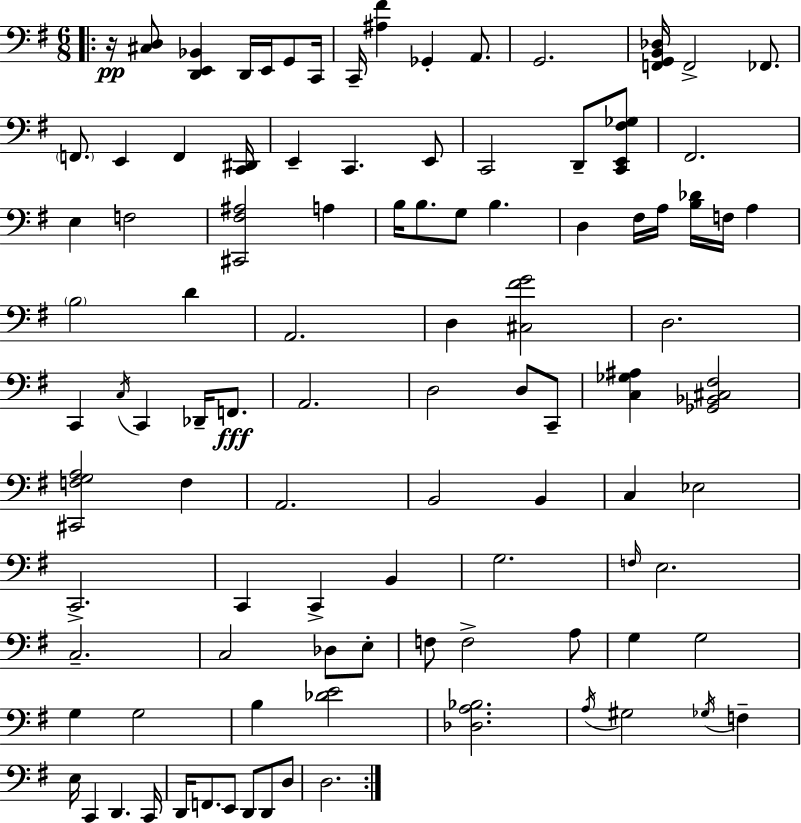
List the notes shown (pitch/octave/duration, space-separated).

R/s [C#3,D3]/e [D2,E2,Bb2]/q D2/s E2/s G2/e C2/s C2/s [A#3,F#4]/q Gb2/q A2/e. G2/h. [F2,G2,B2,Db3]/s F2/h Fb2/e. F2/e. E2/q F2/q [C2,D#2]/s E2/q C2/q. E2/e C2/h D2/e [C2,E2,F#3,Gb3]/e F#2/h. E3/q F3/h [C#2,F#3,A#3]/h A3/q B3/s B3/e. G3/e B3/q. D3/q F#3/s A3/s [B3,Db4]/s F3/s A3/q B3/h D4/q A2/h. D3/q [C#3,F#4,G4]/h D3/h. C2/q {C3/s} C2/q Db2/s F2/e. A2/h. D3/h D3/e C2/e [C3,Gb3,A#3]/q [Gb2,Bb2,C#3,F#3]/h [C#2,F3,G3,A3]/h F3/q A2/h. B2/h B2/q C3/q Eb3/h C2/h. C2/q C2/q B2/q G3/h. {F3/s} E3/h. C3/h. C3/h Db3/e E3/e F3/e F3/h A3/e G3/q G3/h G3/q G3/h B3/q [Db4,E4]/h [Db3,A3,Bb3]/h. {A3/s} G#3/h {Gb3/s} F3/q E3/s C2/q D2/q. C2/s D2/s F2/e. E2/e D2/e D2/e D3/e D3/h.